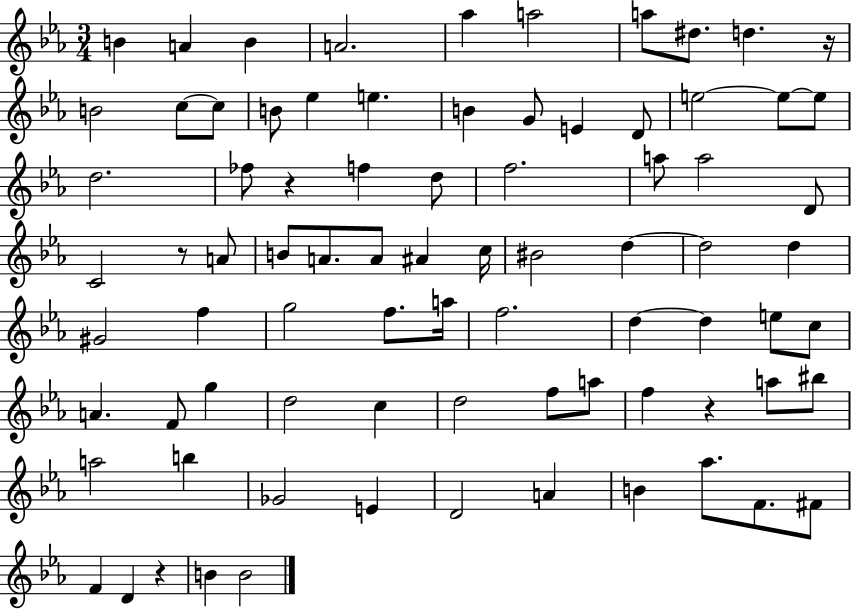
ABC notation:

X:1
T:
M:3/4
L:1/8
K:Eb
=B2 =A2 =B2 | =A6 | a2 =a4 | =a ^d3/2 =d3 z/2 |
=B4 c- c | =B e2 =e3 | =B2 G =E2 D | =e4- =e- =e |
d6 | _f z2 =f2 d | f6 | =a =a4 D |
C4 z =A | =B =A3/2 =A ^A2 c/2 | ^B4 d2- | d4 d2 |
^G4 f2 | g4 f3/2 =a/2 | f6 | d2- d2 =e c |
=A3 F g2 | d4 c2 | d4 f =a | f2 z2 =a ^b |
=a4 =b2 | _G4 =E2 | D4 =A2 | =B2 a3/2 F3/2 ^F |
F2 D2 z2 | =B2 =B4 |]